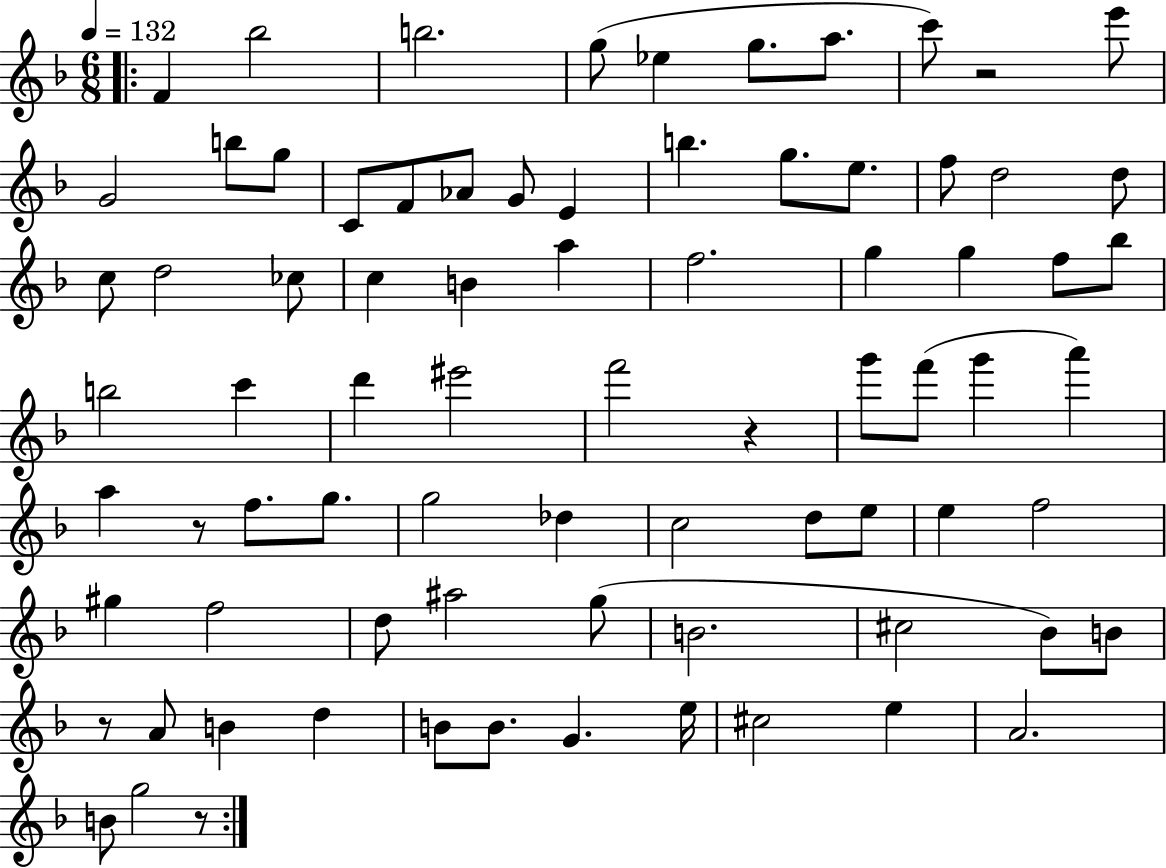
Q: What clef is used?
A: treble